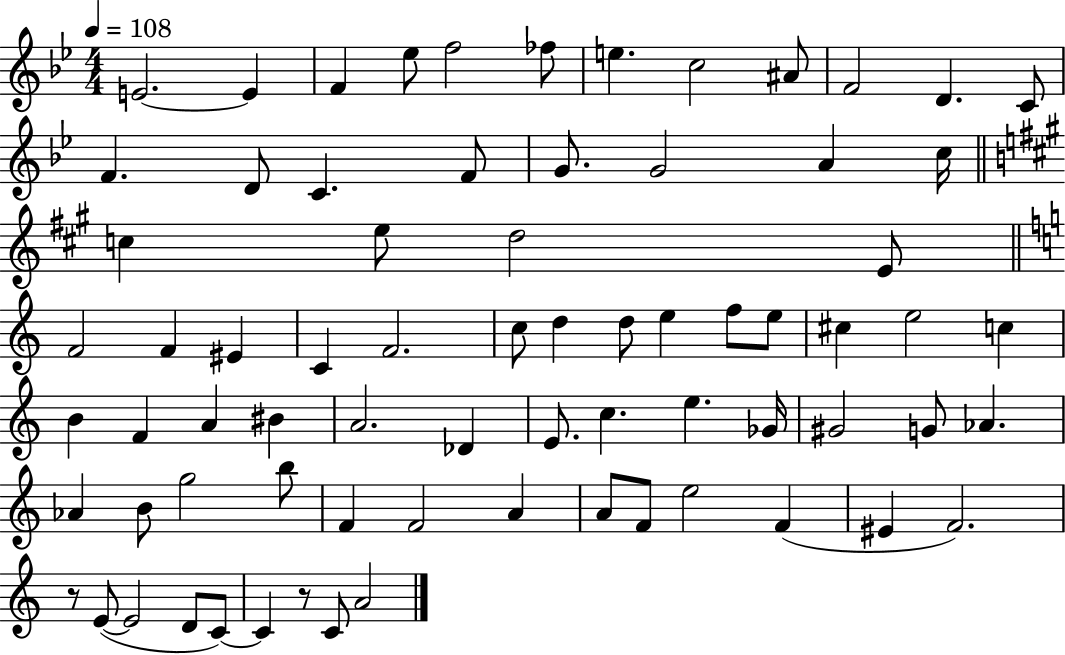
X:1
T:
M:4/4
L:1/8
Q:1/4=108
K:Bb
=E6- =E2 | F2 e f4 _f | =e3 c4 ^A | F4 D3 C |
F3 D C3 F | G3/2 G4 A2 c/2 ||
K:A
=c2 e d4 E ||
K:C
F4 F2 ^E2 | C2 F6 | c d2 d e2 f e | ^c2 e4 =c2 |
B2 F2 A2 ^B2 | A6 _D2 | E3/2 c3 e3 _G/2 | ^G4 =G _A3 |
_A2 B g4 b | F2 F4 A2 | A F e4 (F2 | ^E2 F6) |
z (E- E4 D C-) | C2 z C A4 |]